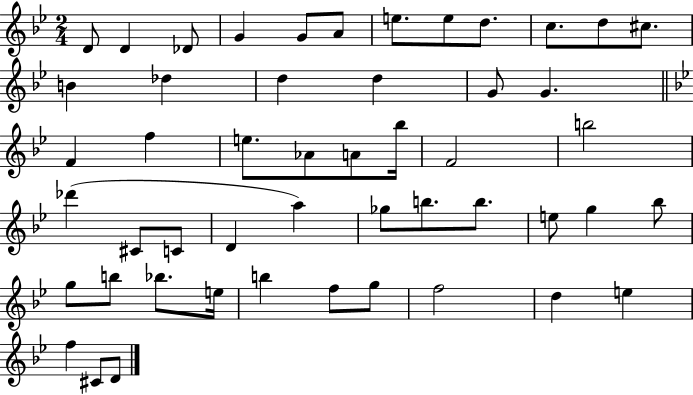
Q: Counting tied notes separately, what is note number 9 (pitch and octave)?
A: D5